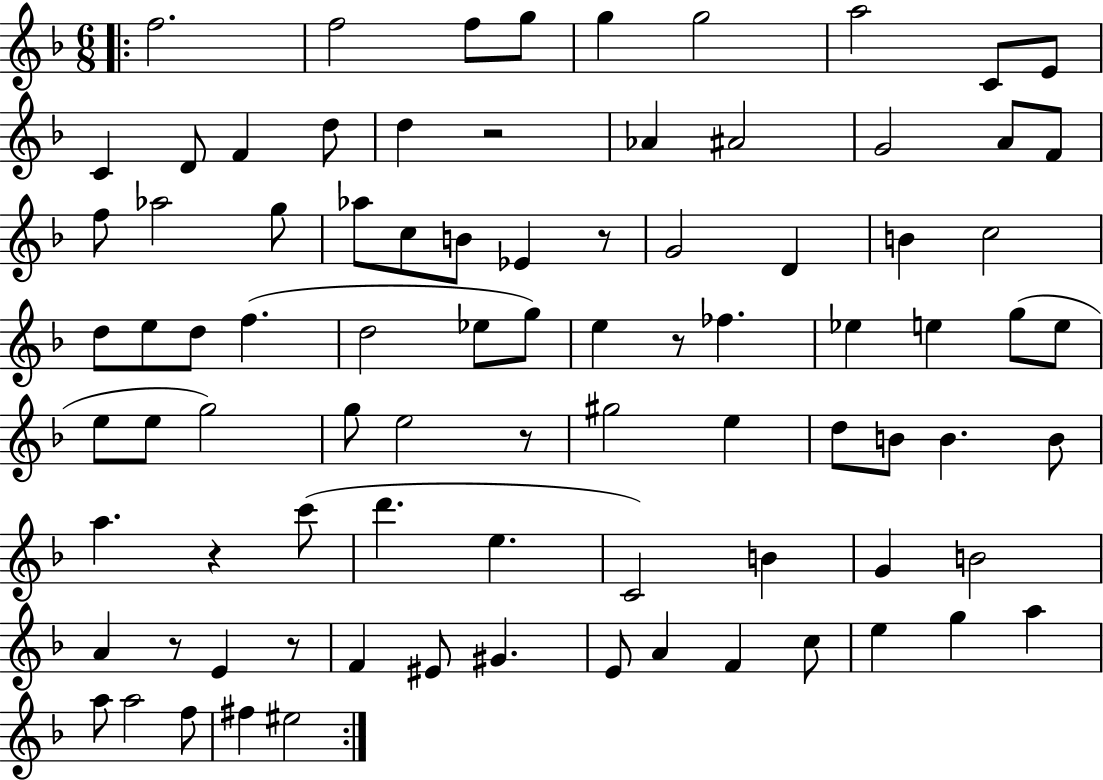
{
  \clef treble
  \numericTimeSignature
  \time 6/8
  \key f \major
  \repeat volta 2 { \bar ".|:" f''2. | f''2 f''8 g''8 | g''4 g''2 | a''2 c'8 e'8 | \break c'4 d'8 f'4 d''8 | d''4 r2 | aes'4 ais'2 | g'2 a'8 f'8 | \break f''8 aes''2 g''8 | aes''8 c''8 b'8 ees'4 r8 | g'2 d'4 | b'4 c''2 | \break d''8 e''8 d''8 f''4.( | d''2 ees''8 g''8) | e''4 r8 fes''4. | ees''4 e''4 g''8( e''8 | \break e''8 e''8 g''2) | g''8 e''2 r8 | gis''2 e''4 | d''8 b'8 b'4. b'8 | \break a''4. r4 c'''8( | d'''4. e''4. | c'2) b'4 | g'4 b'2 | \break a'4 r8 e'4 r8 | f'4 eis'8 gis'4. | e'8 a'4 f'4 c''8 | e''4 g''4 a''4 | \break a''8 a''2 f''8 | fis''4 eis''2 | }
}